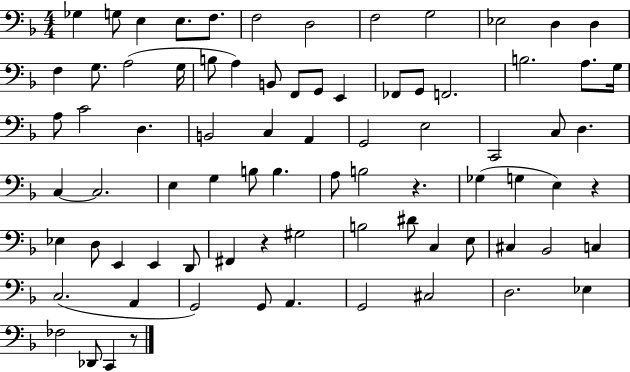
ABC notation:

X:1
T:
M:4/4
L:1/8
K:F clef=bass
_G,2 =G, E,2 E,3/2 F,3/2 | F,4 D,4 | F,4 G,4 | _E,4 D,2 D,2 |
F,2 G,3/2 (A,4 G,/2 | =B, A,2) =B,, F,, G,, E,,2 | _F,, G,, =F,,6 | =B,6 A,3/2 G,/2 |
A, C4 D,3 | =B,,4 C,2 A,,2 | G,,4 E,4 | C,,4 C, D,3 |
C,2- C,6 | E,2 G,2 =B, =B,3 | A, =B,4 z3 | (_G,2 =G,2 E,2) z2 |
_E,2 D, =E,,2 =E,,2 D,, | ^F,,2 z2 ^G,4 | =B,4 ^D C,2 E, | ^C,2 B,,4 =C,2 |
(C,6 A,,2 | G,,4) G,, A,,3 | G,,4 ^C,4 | D,6 _E,2 |
_F,4 _D,, C,,2 z |]